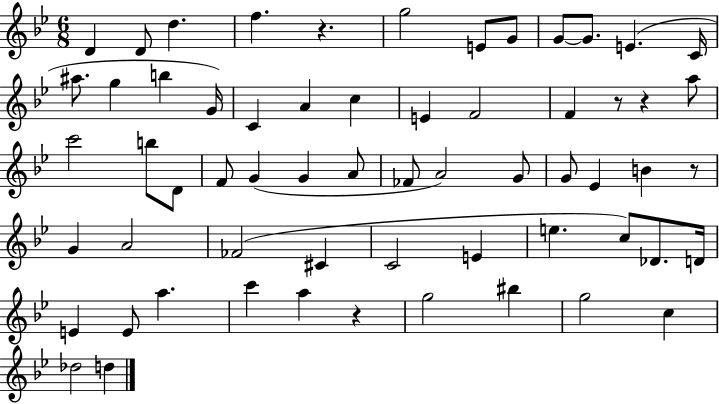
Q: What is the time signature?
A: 6/8